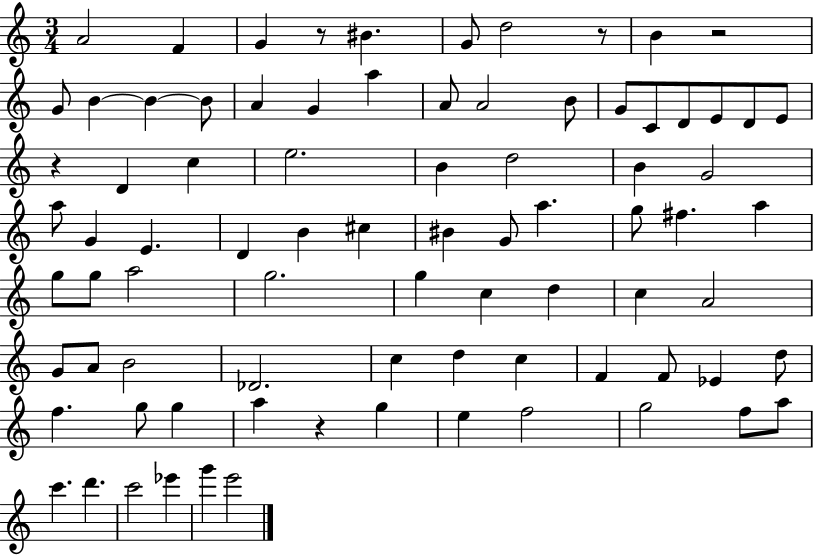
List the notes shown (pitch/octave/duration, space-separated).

A4/h F4/q G4/q R/e B#4/q. G4/e D5/h R/e B4/q R/h G4/e B4/q B4/q B4/e A4/q G4/q A5/q A4/e A4/h B4/e G4/e C4/e D4/e E4/e D4/e E4/e R/q D4/q C5/q E5/h. B4/q D5/h B4/q G4/h A5/e G4/q E4/q. D4/q B4/q C#5/q B#4/q G4/e A5/q. G5/e F#5/q. A5/q G5/e G5/e A5/h G5/h. G5/q C5/q D5/q C5/q A4/h G4/e A4/e B4/h Db4/h. C5/q D5/q C5/q F4/q F4/e Eb4/q D5/e F5/q. G5/e G5/q A5/q R/q G5/q E5/q F5/h G5/h F5/e A5/e C6/q. D6/q. C6/h Eb6/q G6/q E6/h